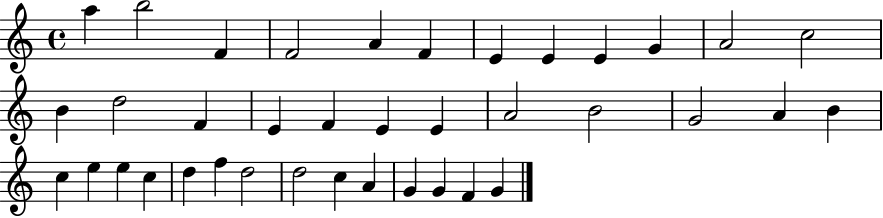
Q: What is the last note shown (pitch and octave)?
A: G4